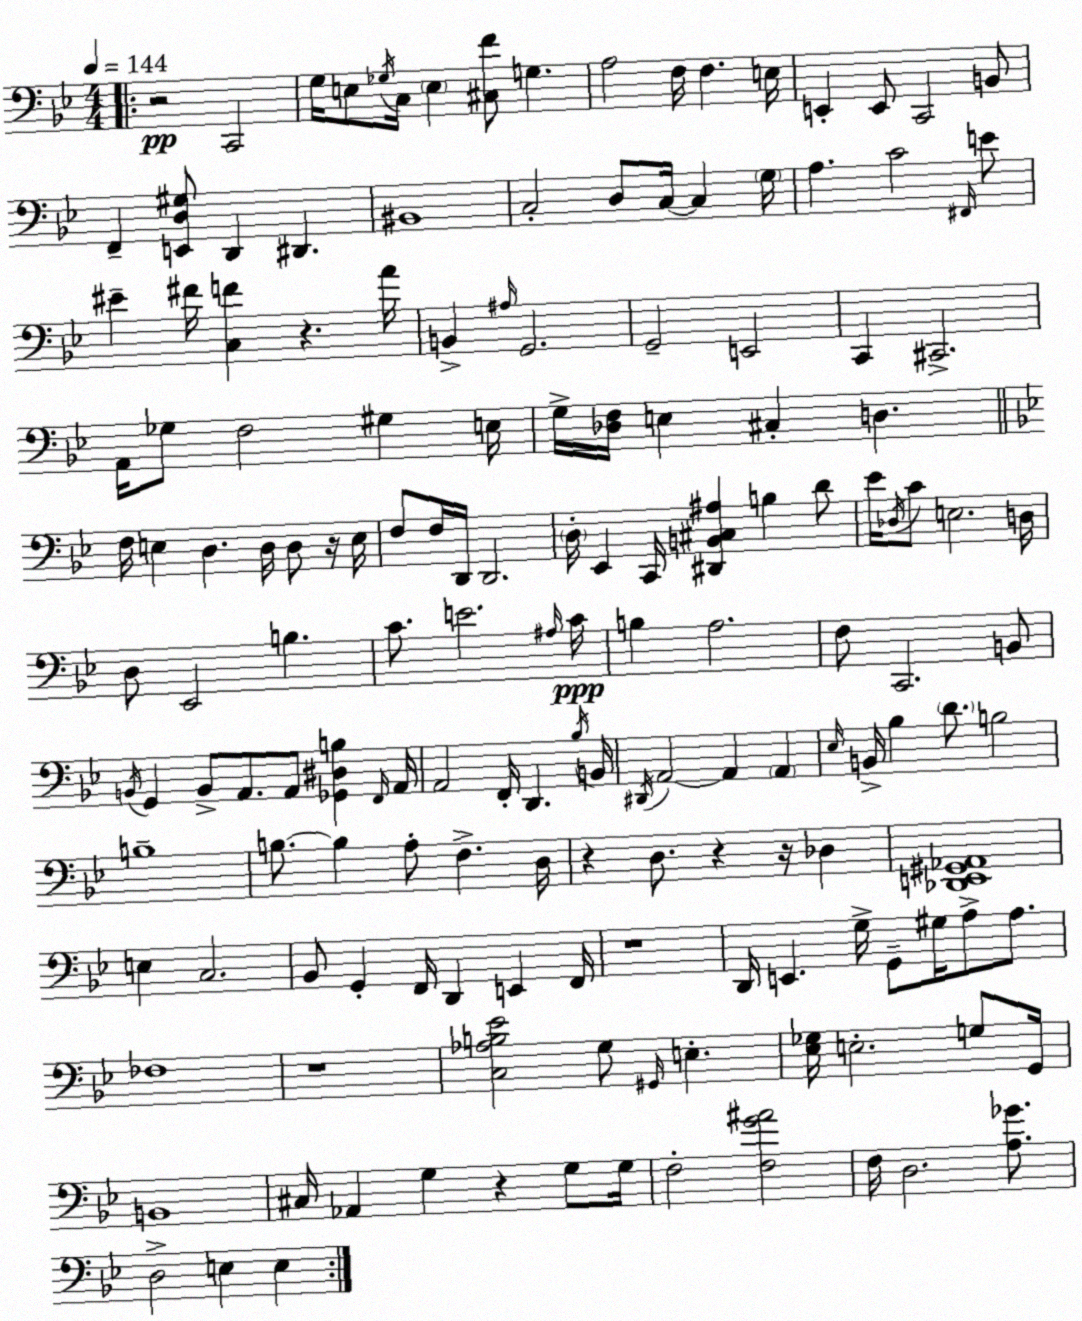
X:1
T:
M:4/4
L:1/8
Q:1/4=144
K:Bb clef=bass
|: !pp!z4 C,,4 | G,/2 =E, {/_G,/2} C,/2 =E,2 [^C,F] =G,3 | A,4 F,/2 F,3 =E,/2 | .=E,,2 =E,, C,,4 =B,, |
!tenuto!F,,2 [=E,,D,^G,] D,,2 ^D,,3 | ^B,,8 | .C,4 D, C,/2- C,2 G,/2 | A,3 C4 {^F,,/2} =E |
!tenuto!^E2 ^F/2 [C,=F]2 z3 A/2 | !accent!=B,,2 {^A,/2} G,,6 | !tenuto!G,,4 =E,,4 | C,,2 !accent!^C,,6 |
A,,/2 _G, F,4 ^G,2 =E,/2 | !accent!G,/2 [_D,F,]/2 =E,2 .^C,2 =D,3 ||
K:Gm clef=bass
F,/2 =E,2 D,3 D,/2 D, z/2 =E,/2 | F, F,/2 D,,/2 D,,6 | .D,/2 E,,2 C,,/2 [^D,,=B,,^C,^A,]2 =B,2 =D | E/2 {/_D,/2} C =E,6 =D,/2 |
D, E,,4 =B,3 | C3/2 =E6 {^A,/2} !ppp!C/2 | =B,2 A,6 | F, C,,6 =B,, |
{/=B,,/2} G,,2 !accent!=B,, A,,3/2 A,, [_G,,^D,=B,]2 {F,,/2} A,,/2 | A,,4 .F,,/2 D,,3 {/B,/2} =B,,/2 | {/^D,,/2} A,,4- A,,2 A,,2 | {E,/2} !accent!=B,,/2 _B,2 D3/2 =B,4 |
!tenuto!=B,8 | =B,3/2- =B,2 .A, !accent!F,3 D,/2 | z2 D,3/2 z2 z/2 _D,2 | [_D,,=E,,^G,,_A,,]8 |
=E,2 C,6 | B,, .G,,2 F,,/2 D,,2 =E,,2 F,,/2 | z8 | D,,/2 =E,,3 !accent!G,/2 !tenuto!G,, ^G,/2 !accent!A, A,3/2 |
_F,8 | z8 | [C,_A,=B,E]4 G, {^G,,/2} .=E,3 | [E,_G,]/2 .=E,6 =G, =G,,/2 |
=B,,8 | ^C,/2 _A,,2 G,2 z2 G, G,/2 | .F,4 [F,G^A]4 | F,/2 D,6 [A,_G]3/2 |
!accent!D,4 =E,2 =E,2 :|